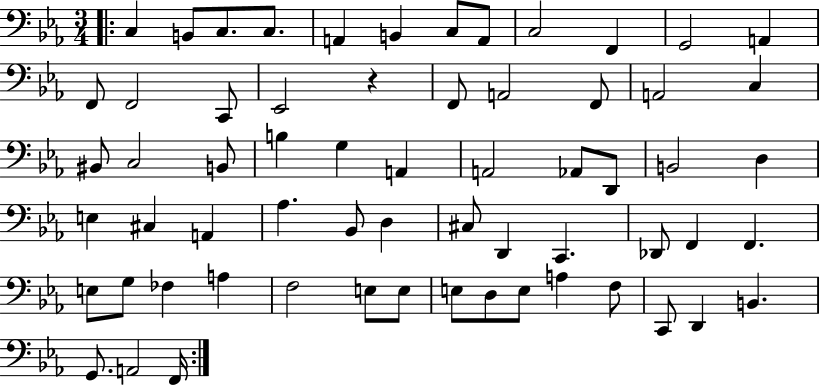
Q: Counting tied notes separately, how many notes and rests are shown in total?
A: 63